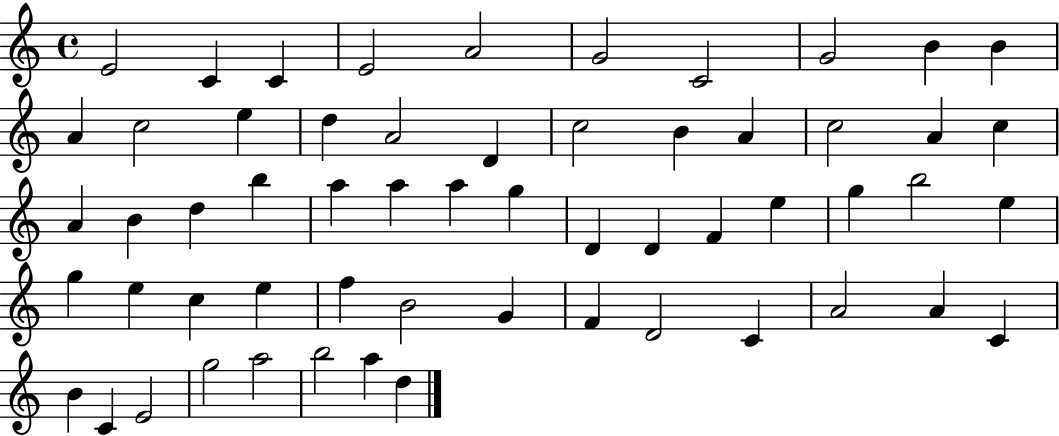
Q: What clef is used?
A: treble